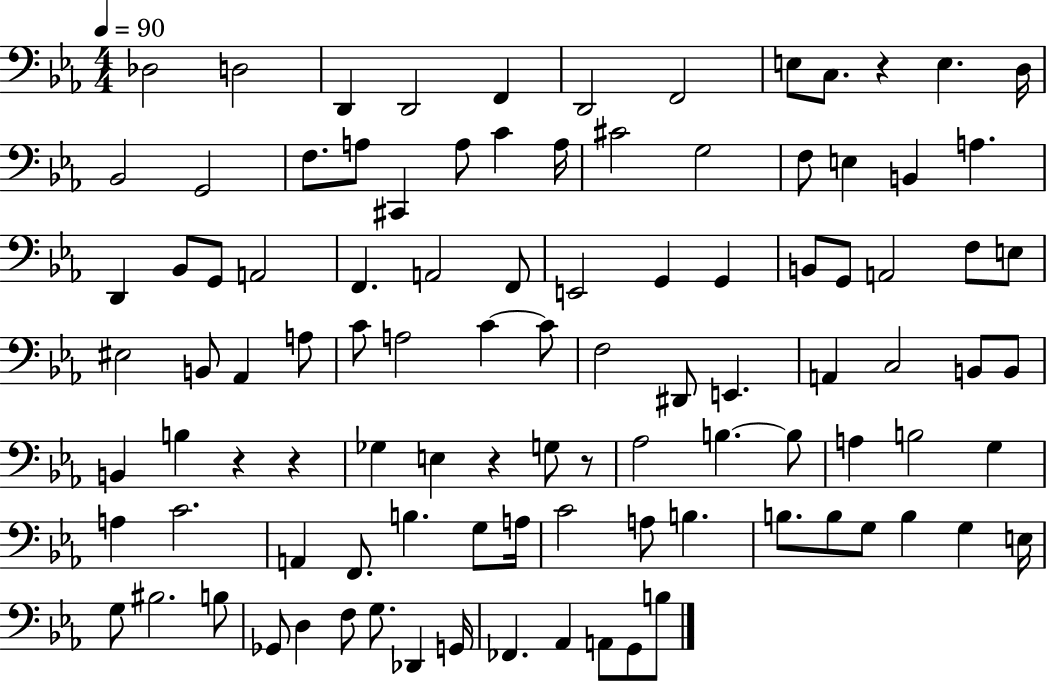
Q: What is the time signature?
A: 4/4